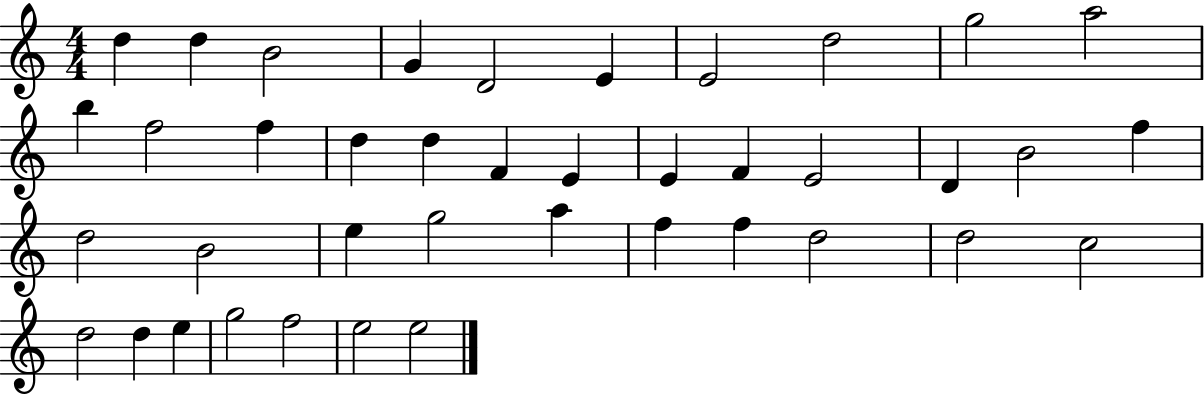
{
  \clef treble
  \numericTimeSignature
  \time 4/4
  \key c \major
  d''4 d''4 b'2 | g'4 d'2 e'4 | e'2 d''2 | g''2 a''2 | \break b''4 f''2 f''4 | d''4 d''4 f'4 e'4 | e'4 f'4 e'2 | d'4 b'2 f''4 | \break d''2 b'2 | e''4 g''2 a''4 | f''4 f''4 d''2 | d''2 c''2 | \break d''2 d''4 e''4 | g''2 f''2 | e''2 e''2 | \bar "|."
}